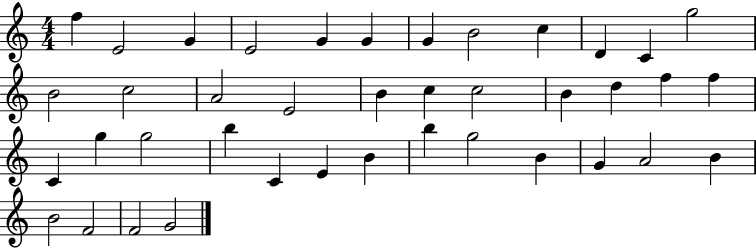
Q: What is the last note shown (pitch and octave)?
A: G4